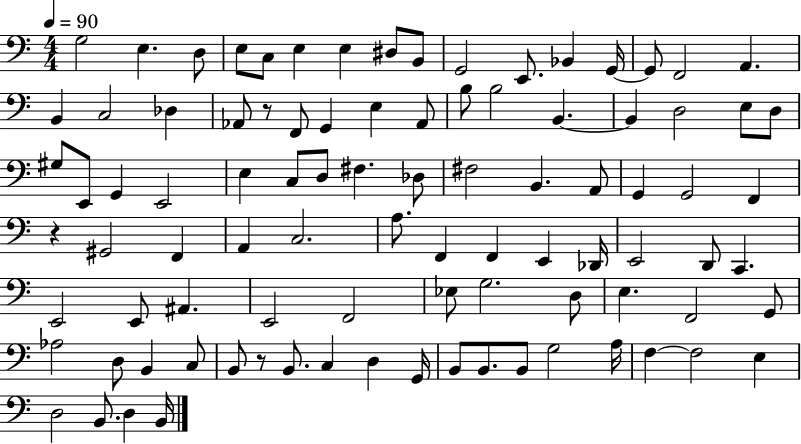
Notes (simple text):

G3/h E3/q. D3/e E3/e C3/e E3/q E3/q D#3/e B2/e G2/h E2/e. Bb2/q G2/s G2/e F2/h A2/q. B2/q C3/h Db3/q Ab2/e R/e F2/e G2/q E3/q Ab2/e B3/e B3/h B2/q. B2/q D3/h E3/e D3/e G#3/e E2/e G2/q E2/h E3/q C3/e D3/e F#3/q. Db3/e F#3/h B2/q. A2/e G2/q G2/h F2/q R/q G#2/h F2/q A2/q C3/h. A3/e. F2/q F2/q E2/q Db2/s E2/h D2/e C2/q. E2/h E2/e A#2/q. E2/h F2/h Eb3/e G3/h. D3/e E3/q. F2/h G2/e Ab3/h D3/e B2/q C3/e B2/e R/e B2/e. C3/q D3/q G2/s B2/e B2/e. B2/e G3/h A3/s F3/q F3/h E3/q D3/h B2/e. D3/q B2/s